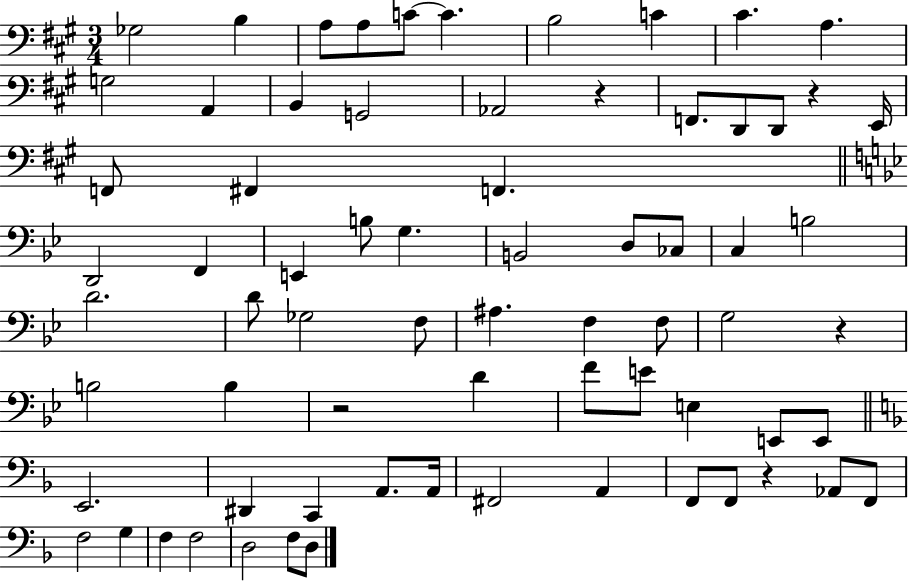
Gb3/h B3/q A3/e A3/e C4/e C4/q. B3/h C4/q C#4/q. A3/q. G3/h A2/q B2/q G2/h Ab2/h R/q F2/e. D2/e D2/e R/q E2/s F2/e F#2/q F2/q. D2/h F2/q E2/q B3/e G3/q. B2/h D3/e Cb3/e C3/q B3/h D4/h. D4/e Gb3/h F3/e A#3/q. F3/q F3/e G3/h R/q B3/h B3/q R/h D4/q F4/e E4/e E3/q E2/e E2/e E2/h. D#2/q C2/q A2/e. A2/s F#2/h A2/q F2/e F2/e R/q Ab2/e F2/e F3/h G3/q F3/q F3/h D3/h F3/e D3/e